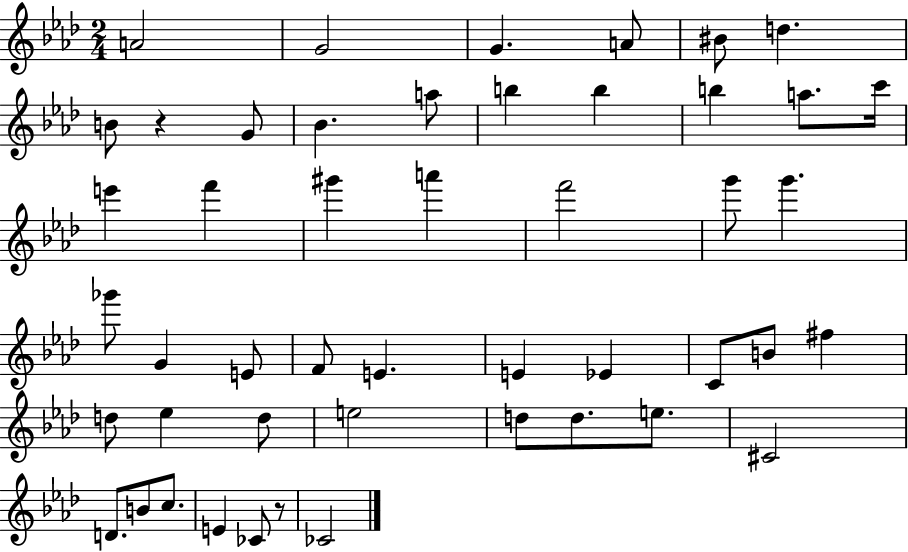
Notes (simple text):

A4/h G4/h G4/q. A4/e B#4/e D5/q. B4/e R/q G4/e Bb4/q. A5/e B5/q B5/q B5/q A5/e. C6/s E6/q F6/q G#6/q A6/q F6/h G6/e G6/q. Gb6/e G4/q E4/e F4/e E4/q. E4/q Eb4/q C4/e B4/e F#5/q D5/e Eb5/q D5/e E5/h D5/e D5/e. E5/e. C#4/h D4/e. B4/e C5/e. E4/q Cb4/e R/e Cb4/h